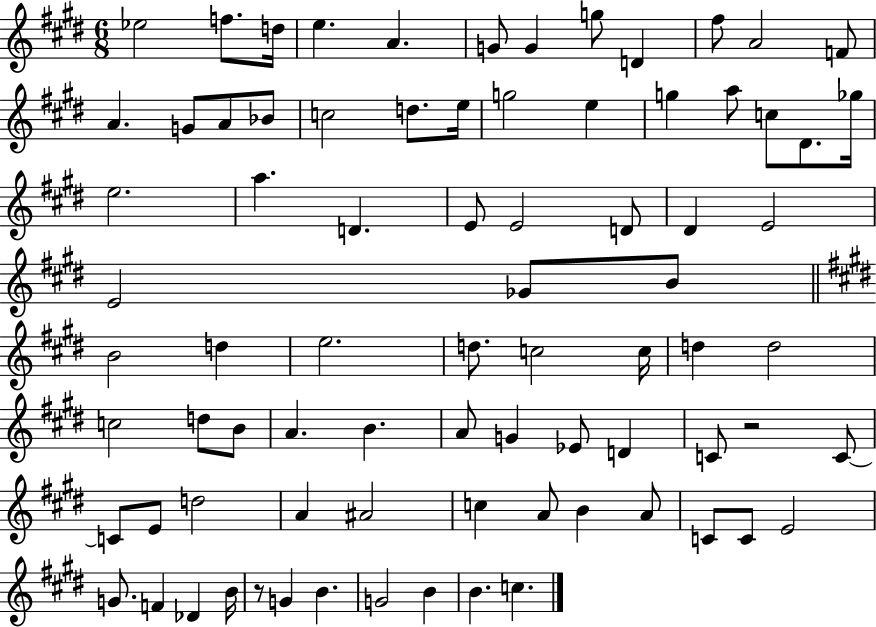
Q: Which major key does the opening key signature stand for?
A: E major